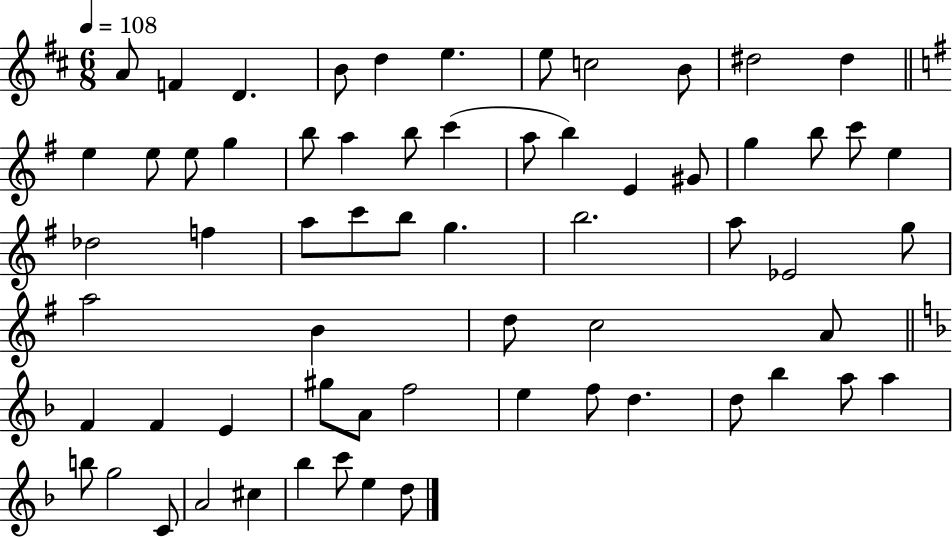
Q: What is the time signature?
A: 6/8